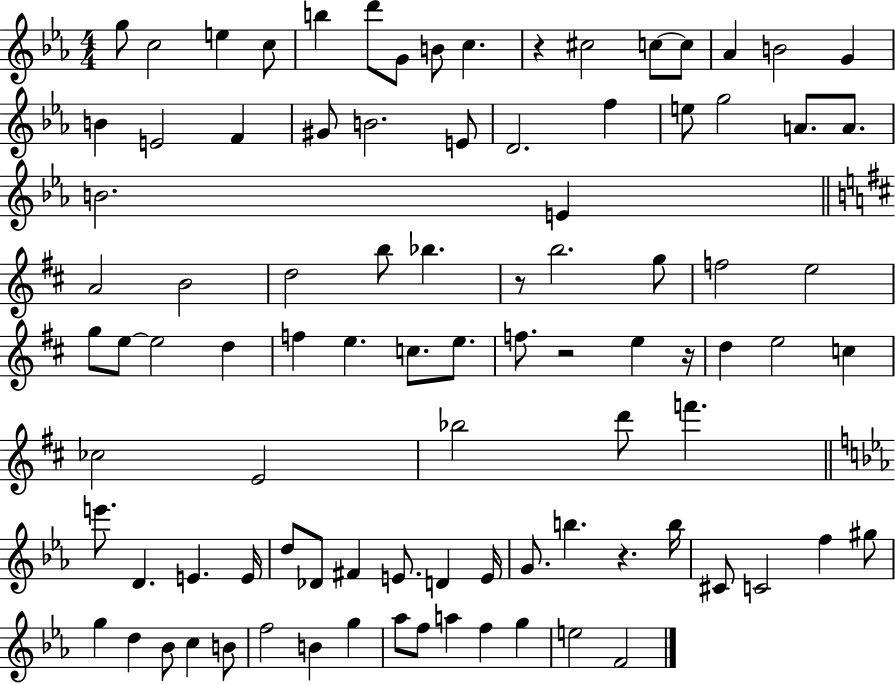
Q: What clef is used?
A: treble